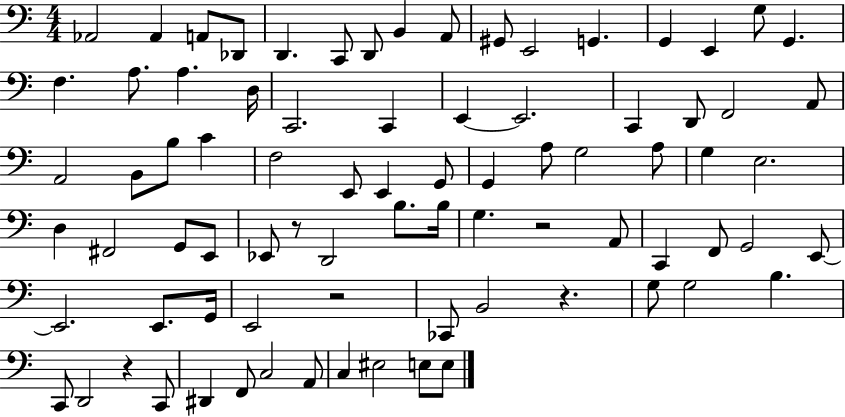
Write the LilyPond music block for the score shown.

{
  \clef bass
  \numericTimeSignature
  \time 4/4
  \key c \major
  aes,2 aes,4 a,8 des,8 | d,4. c,8 d,8 b,4 a,8 | gis,8 e,2 g,4. | g,4 e,4 g8 g,4. | \break f4. a8. a4. d16 | c,2. c,4 | e,4~ e,2. | c,4 d,8 f,2 a,8 | \break a,2 b,8 b8 c'4 | f2 e,8 e,4 g,8 | g,4 a8 g2 a8 | g4 e2. | \break d4 fis,2 g,8 e,8 | ees,8 r8 d,2 b8. b16 | g4. r2 a,8 | c,4 f,8 g,2 e,8~ | \break e,2. e,8. g,16 | e,2 r2 | ces,8 b,2 r4. | g8 g2 b4. | \break c,8 d,2 r4 c,8 | dis,4 f,8 c2 a,8 | c4 eis2 e8 e8 | \bar "|."
}